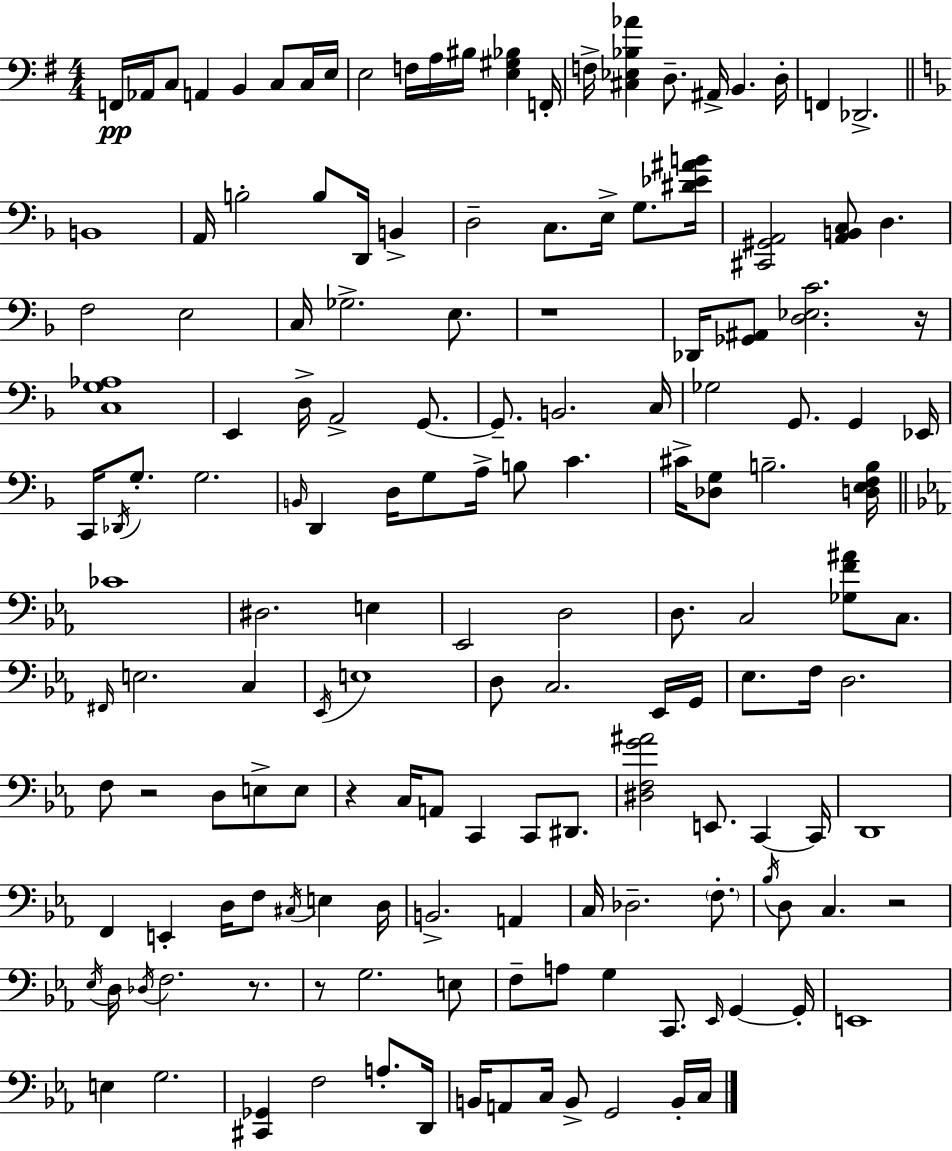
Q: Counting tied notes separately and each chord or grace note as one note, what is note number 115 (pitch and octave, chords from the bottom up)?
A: A2